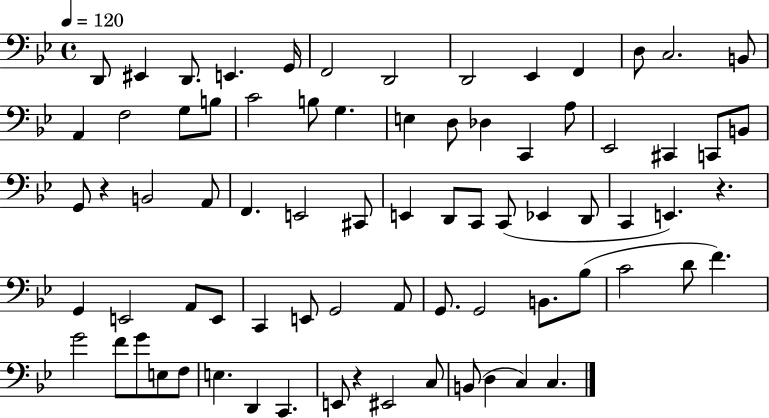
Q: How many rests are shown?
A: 3